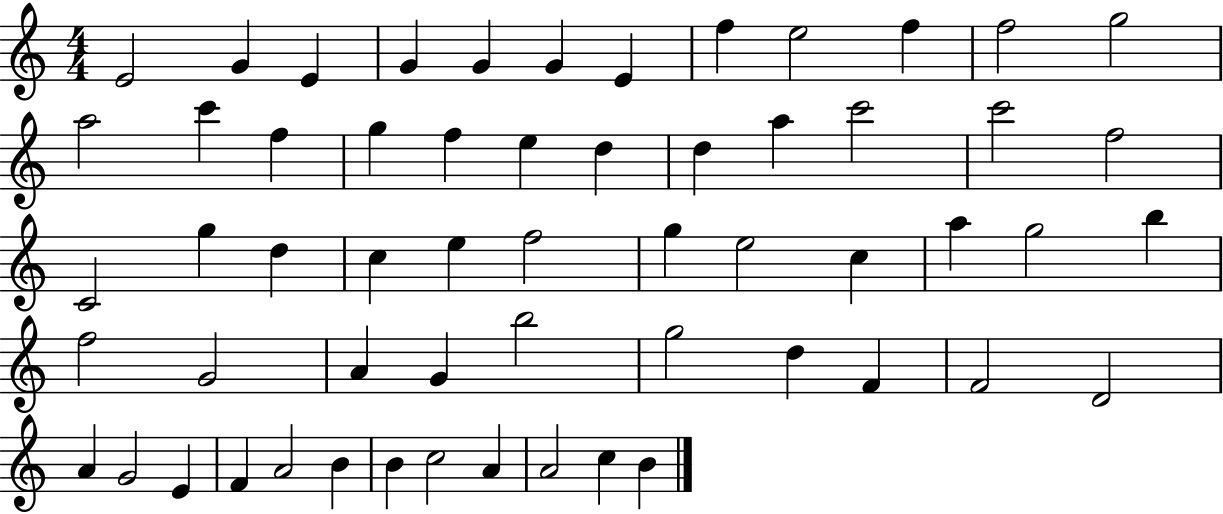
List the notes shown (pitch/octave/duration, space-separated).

E4/h G4/q E4/q G4/q G4/q G4/q E4/q F5/q E5/h F5/q F5/h G5/h A5/h C6/q F5/q G5/q F5/q E5/q D5/q D5/q A5/q C6/h C6/h F5/h C4/h G5/q D5/q C5/q E5/q F5/h G5/q E5/h C5/q A5/q G5/h B5/q F5/h G4/h A4/q G4/q B5/h G5/h D5/q F4/q F4/h D4/h A4/q G4/h E4/q F4/q A4/h B4/q B4/q C5/h A4/q A4/h C5/q B4/q